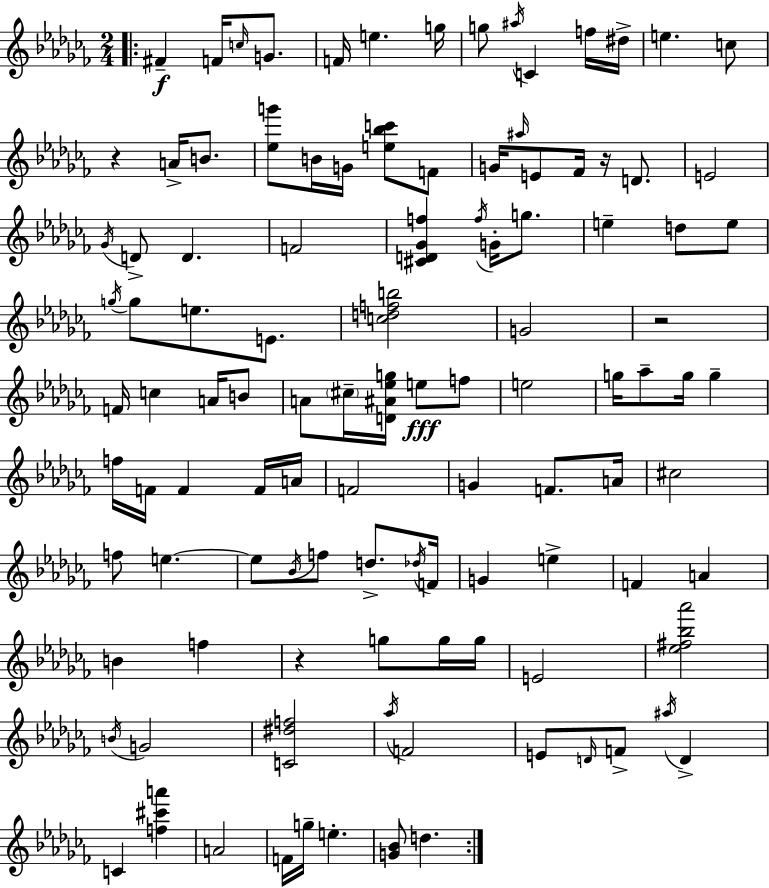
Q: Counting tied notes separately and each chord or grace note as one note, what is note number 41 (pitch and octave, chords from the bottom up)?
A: E5